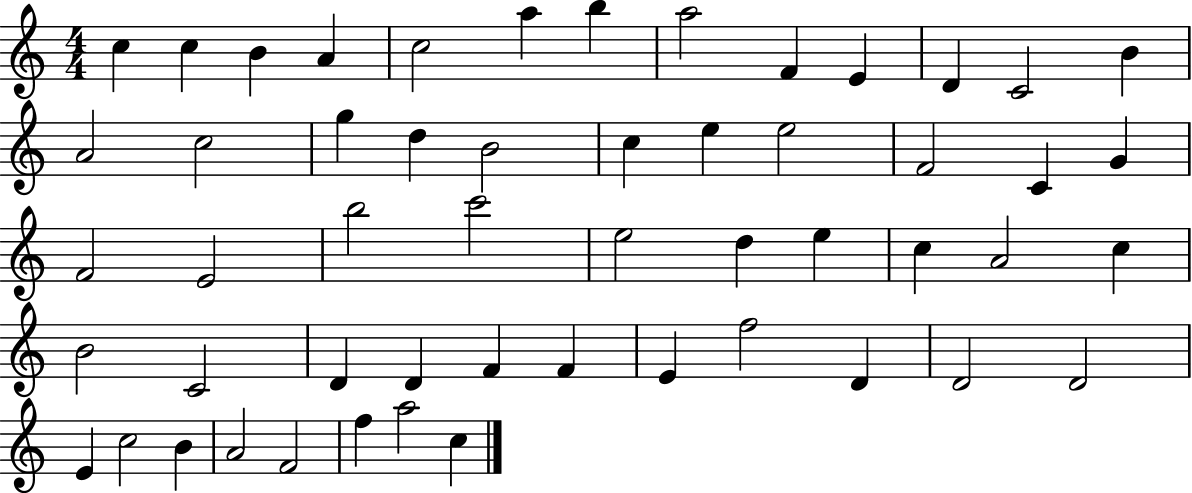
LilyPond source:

{
  \clef treble
  \numericTimeSignature
  \time 4/4
  \key c \major
  c''4 c''4 b'4 a'4 | c''2 a''4 b''4 | a''2 f'4 e'4 | d'4 c'2 b'4 | \break a'2 c''2 | g''4 d''4 b'2 | c''4 e''4 e''2 | f'2 c'4 g'4 | \break f'2 e'2 | b''2 c'''2 | e''2 d''4 e''4 | c''4 a'2 c''4 | \break b'2 c'2 | d'4 d'4 f'4 f'4 | e'4 f''2 d'4 | d'2 d'2 | \break e'4 c''2 b'4 | a'2 f'2 | f''4 a''2 c''4 | \bar "|."
}